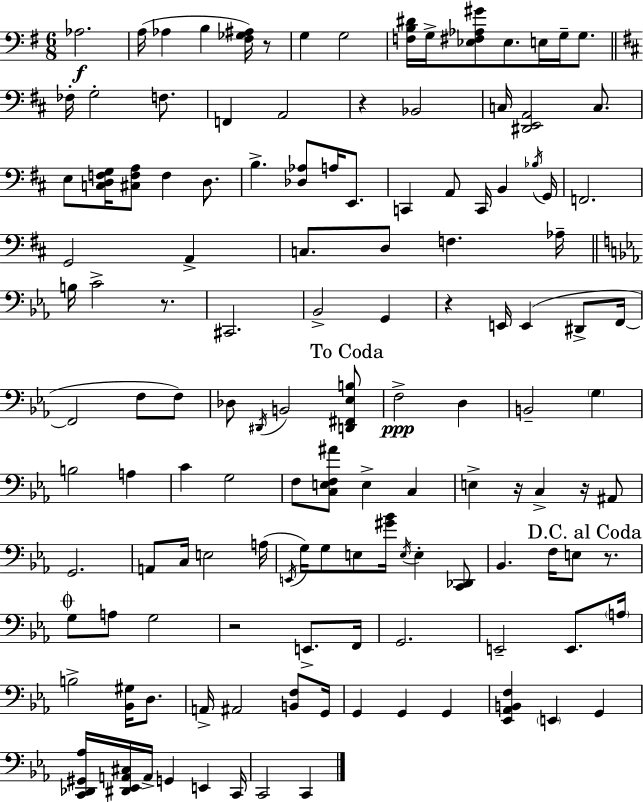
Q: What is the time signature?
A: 6/8